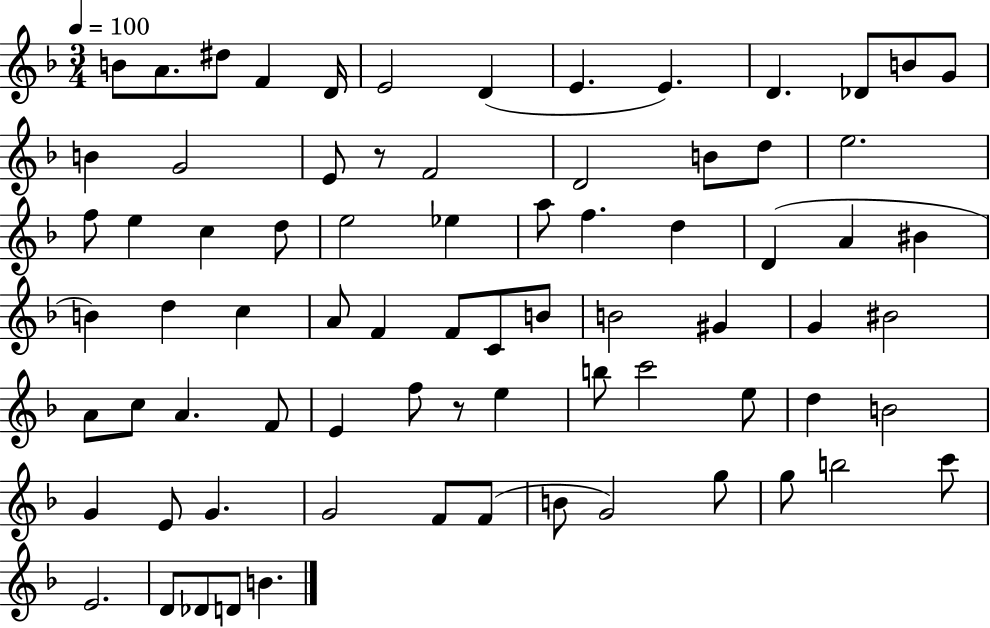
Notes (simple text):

B4/e A4/e. D#5/e F4/q D4/s E4/h D4/q E4/q. E4/q. D4/q. Db4/e B4/e G4/e B4/q G4/h E4/e R/e F4/h D4/h B4/e D5/e E5/h. F5/e E5/q C5/q D5/e E5/h Eb5/q A5/e F5/q. D5/q D4/q A4/q B#4/q B4/q D5/q C5/q A4/e F4/q F4/e C4/e B4/e B4/h G#4/q G4/q B#4/h A4/e C5/e A4/q. F4/e E4/q F5/e R/e E5/q B5/e C6/h E5/e D5/q B4/h G4/q E4/e G4/q. G4/h F4/e F4/e B4/e G4/h G5/e G5/e B5/h C6/e E4/h. D4/e Db4/e D4/e B4/q.